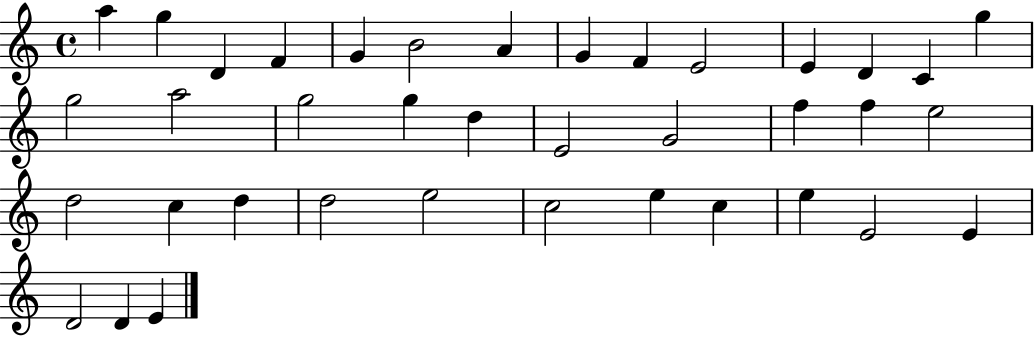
{
  \clef treble
  \time 4/4
  \defaultTimeSignature
  \key c \major
  a''4 g''4 d'4 f'4 | g'4 b'2 a'4 | g'4 f'4 e'2 | e'4 d'4 c'4 g''4 | \break g''2 a''2 | g''2 g''4 d''4 | e'2 g'2 | f''4 f''4 e''2 | \break d''2 c''4 d''4 | d''2 e''2 | c''2 e''4 c''4 | e''4 e'2 e'4 | \break d'2 d'4 e'4 | \bar "|."
}